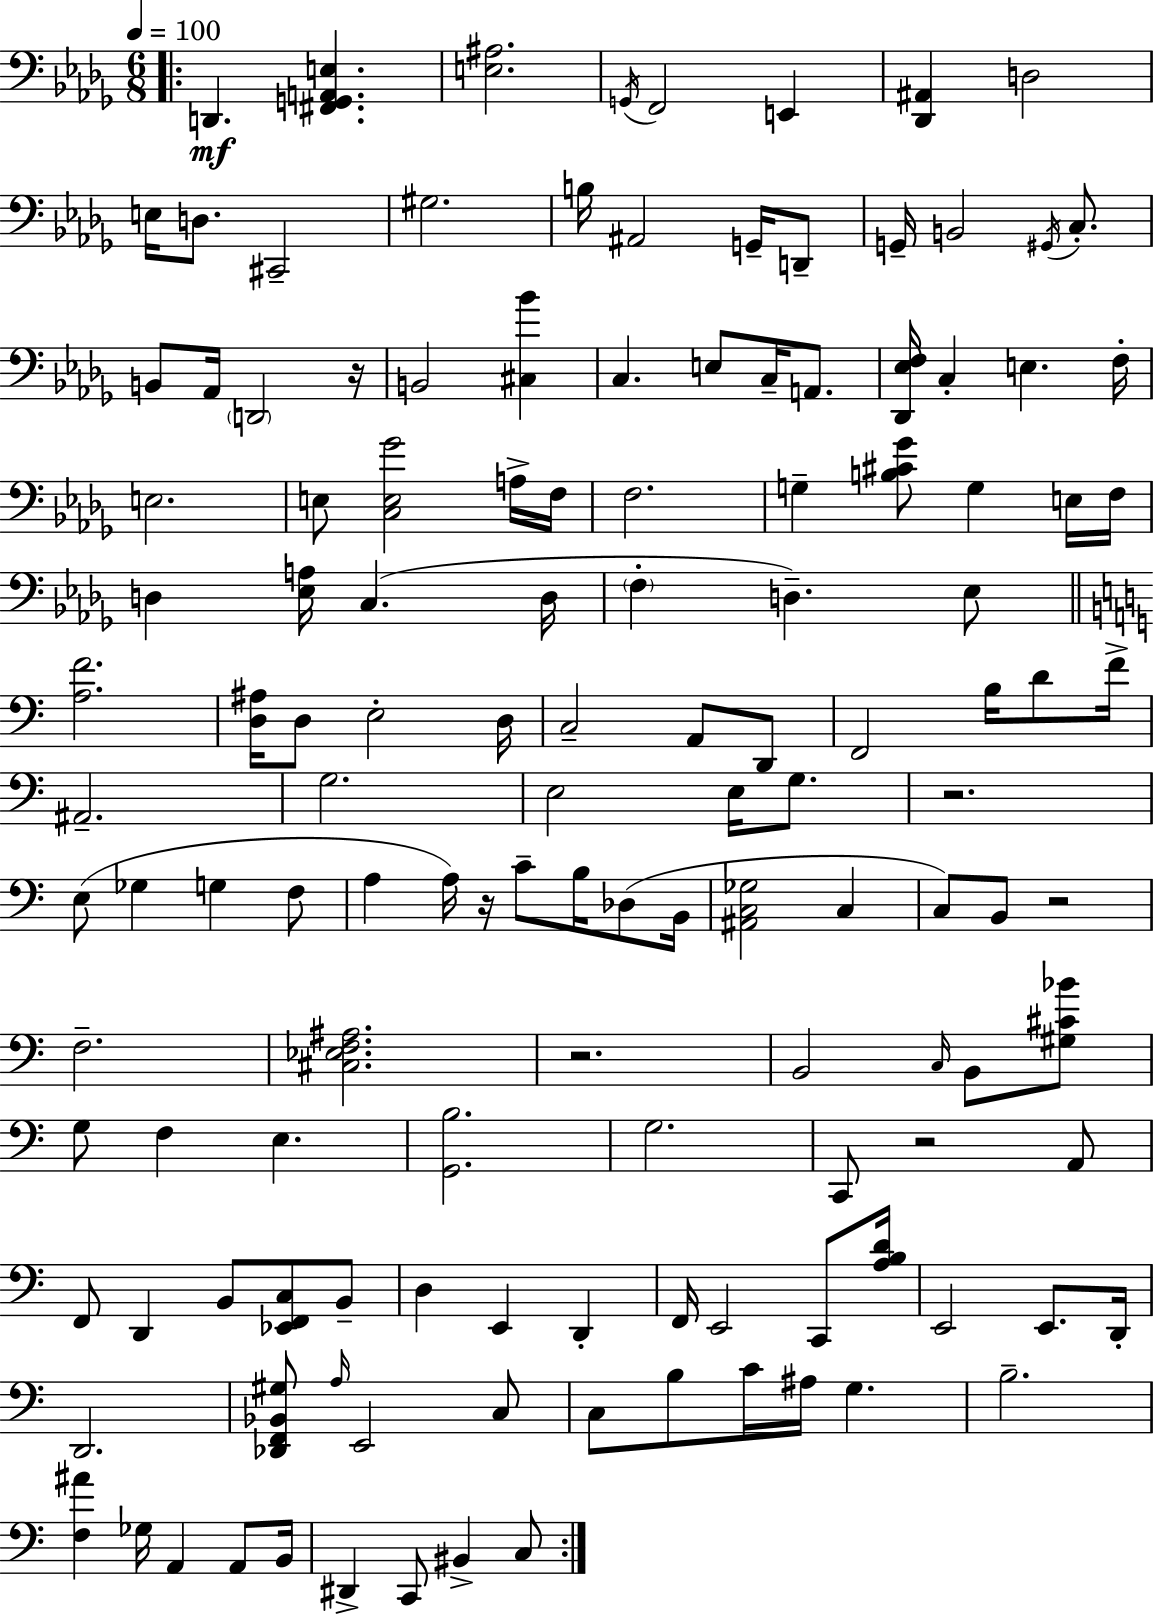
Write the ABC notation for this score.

X:1
T:
M:6/8
L:1/8
Q:1/4=100
K:Bbm clef=bass
|: !mf!=D,,3 [^F,,=G,,=A,,=E,]3 | [=E,^A,]6 | {/=G,,/2} F,,4 =E,,2 | [D,,^A,,]2 =D,4 |
=E,/2 =D,3/2 !tenuto!^C,,4 | ^G,6 | =B,/2 ^A,,4 !tenuto!=G,,/2 !tenuto!=D,, | !tenuto!=G,,/2 =B,,4 {/^G,,/2} .C,3/2 |
=B,, A,,/2 =D,,4 z/2 | =B,,4 [^C,_B]2 | C,3 =E, !tenuto!C,/2 =A,,3/2 | [D,,E,F,]/2 .C,2 =E,3 .F,/2 |
=E,6 | =E, [C,=E,G]4 !accent!=A,/2 F,/2 | F,6 | !tenuto!=G,2 [=B,^C_G] =G,2 =E,/2 F,/2 |
=D,2 [E,=A,]/2 (C,3 =D,/2 | .F,2 !tenuto!=D,3) E, ||
K:C clef=bass
[A,F]6 | [D,^A,]/2 D, .E,4 D,/2 | !tenuto!C,4 A,, D,, | F,,4 B,/2 D !accent!F/2 |
!tenuto!^A,,6 | G,6 | E,4 E,/2 G,3/2 | z6 |
(E, _G,2 =G,2 F, | A,2 A,/2) z/2 !tenuto!C B,/2 (_D, B,,/2 | [^A,,C,_G,]4 C,2 | C,) B,, z4 |
!tenuto!F,6 | [^C,_E,F,^A,]6 | z6 | B,,4 {C,/2} B,, [^G,^C_B] |
G, F,2 E,3 | [G,,B,]6 | G,6 | C,, z4 A,, |
F,, D,,2 B,, [_E,,F,,C,] !tenuto!B,, | D,2 E,,2 .D,,2 | F,,/2 E,,4 C,, [A,B,D]/2 | E,,4 E,,3/2 .D,,/2 |
D,,6 | [_D,,F,,_B,,^G,] {A,/2} E,,4 C, | C, B, C/2 ^A,/2 G,3 | !tenuto!B,6 |
[F,^A]2 _G,/2 =A,,2 =A,, B,,/2 | !accent!^D,,2 C,, !accent!^B,,2 C, :|